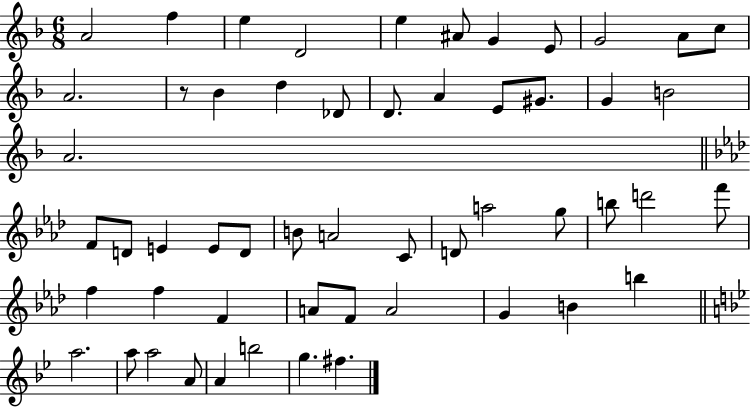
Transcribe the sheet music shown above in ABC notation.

X:1
T:
M:6/8
L:1/8
K:F
A4 f2 | e2 D4 | e2 ^A G2 E | G4 A c |
A6 | z B2 d2 _D | D3/2 A2 E ^G3/2 | G2 =B4 |
A6 ||
K:Fm
F =D =E2 =E =D | =B =A4 C | =D =a4 g | =b =d'4 f' |
f2 f2 F2 | =A F =A4 | G2 =B2 =b2 ||
K:Bb
a6 | a a4 A | A2 =b4 | g3 ^f3 |]